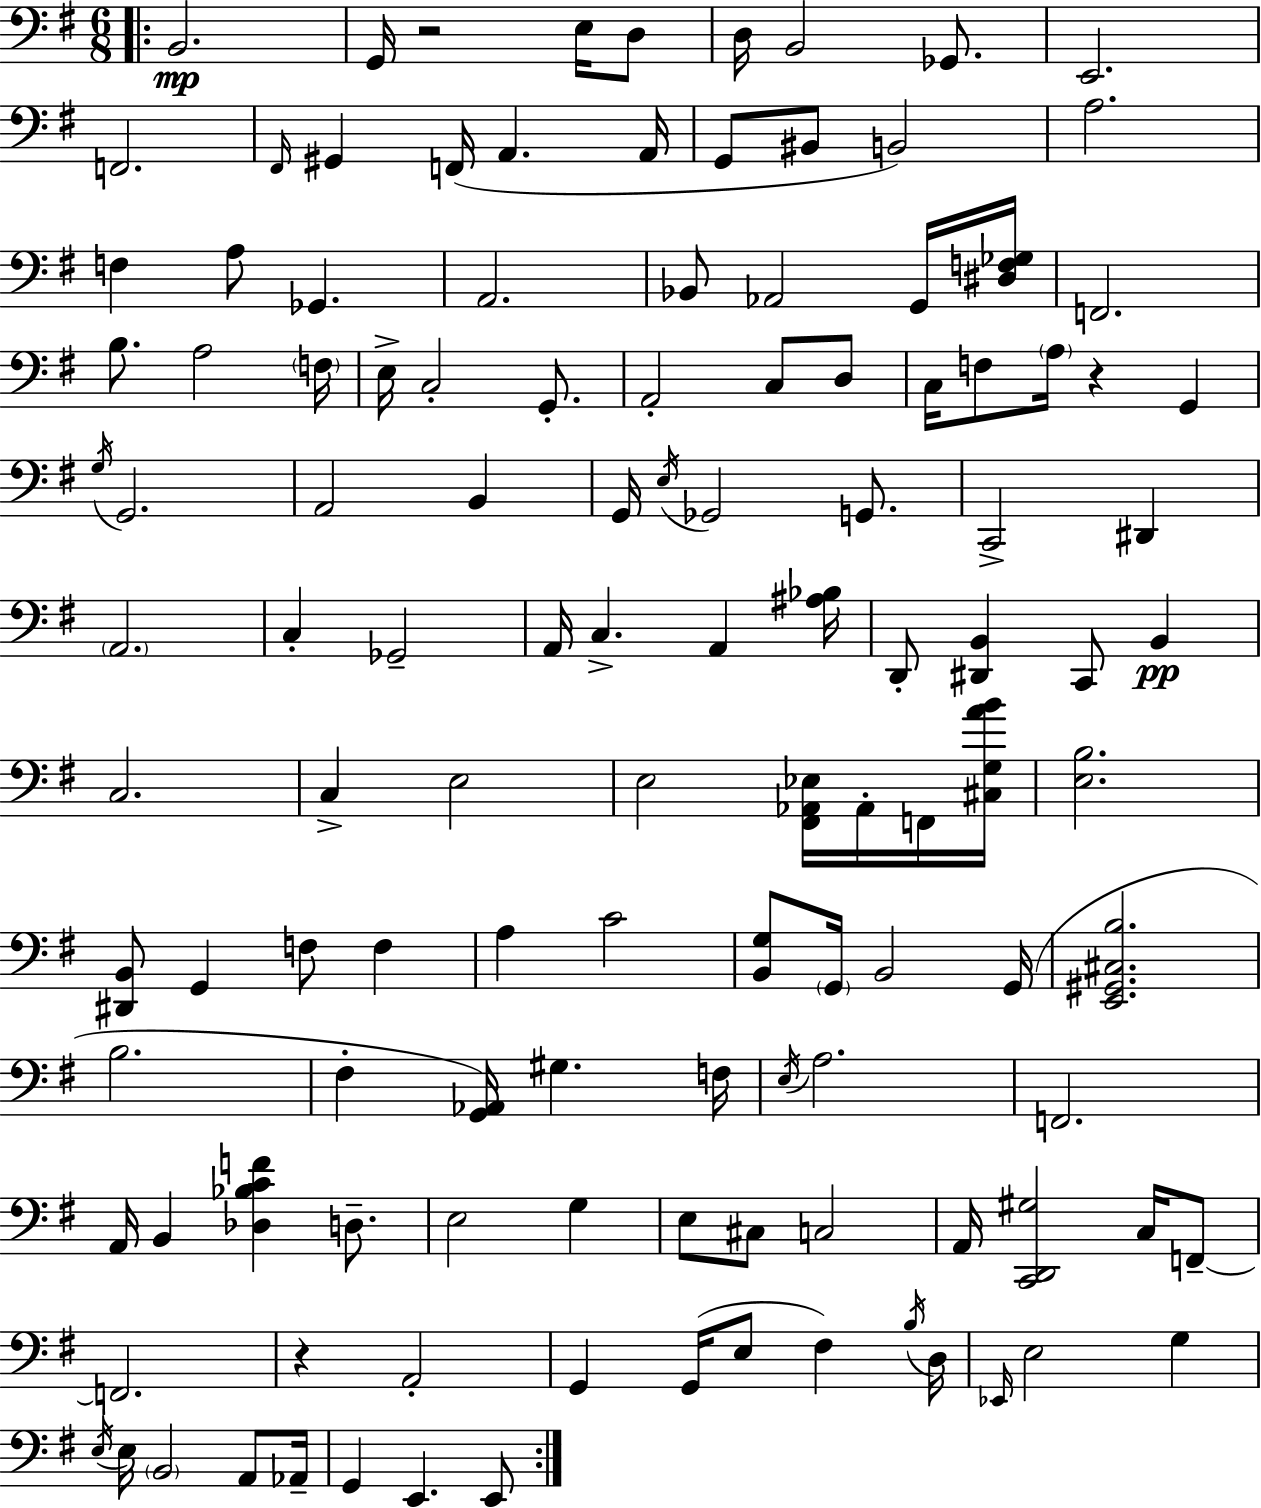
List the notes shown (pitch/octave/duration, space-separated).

B2/h. G2/s R/h E3/s D3/e D3/s B2/h Gb2/e. E2/h. F2/h. {F#2/s} G#2/q F2/s A2/q. A2/s G2/e B#2/e B2/h A3/h. F3/q A3/e Gb2/q. A2/h. Bb2/e Ab2/h G2/s [D#3,F3,Gb3]/s F2/h. B3/e. A3/h F3/s E3/s C3/h G2/e. A2/h C3/e D3/e C3/s F3/e A3/s R/q G2/q {G3/s} G2/h. A2/h B2/q G2/s {E3/s} Gb2/h G2/e. C2/h D#2/q A2/h. C3/q Gb2/h A2/s C3/q. A2/q [A#3,Bb3]/s D2/e [D#2,B2]/q C2/e B2/q C3/h. C3/q E3/h E3/h [F#2,Ab2,Eb3]/s Ab2/s F2/s [C#3,G3,A4,B4]/s [E3,B3]/h. [D#2,B2]/e G2/q F3/e F3/q A3/q C4/h [B2,G3]/e G2/s B2/h G2/s [E2,G#2,C#3,B3]/h. B3/h. F#3/q [G2,Ab2]/s G#3/q. F3/s {E3/s} A3/h. F2/h. A2/s B2/q [Db3,Bb3,C4,F4]/q D3/e. E3/h G3/q E3/e C#3/e C3/h A2/s [C2,D2,G#3]/h C3/s F2/e F2/h. R/q A2/h G2/q G2/s E3/e F#3/q {B3/s} D3/s {Eb2/s} E3/h G3/q {E3/s} E3/s B2/h A2/e Ab2/s G2/q E2/q. E2/e